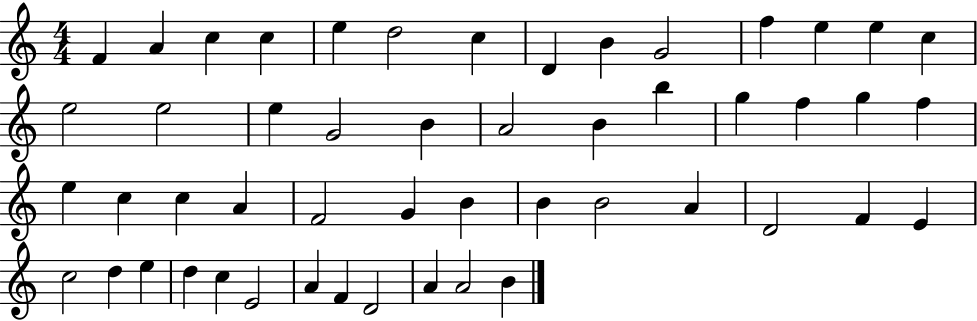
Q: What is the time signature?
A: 4/4